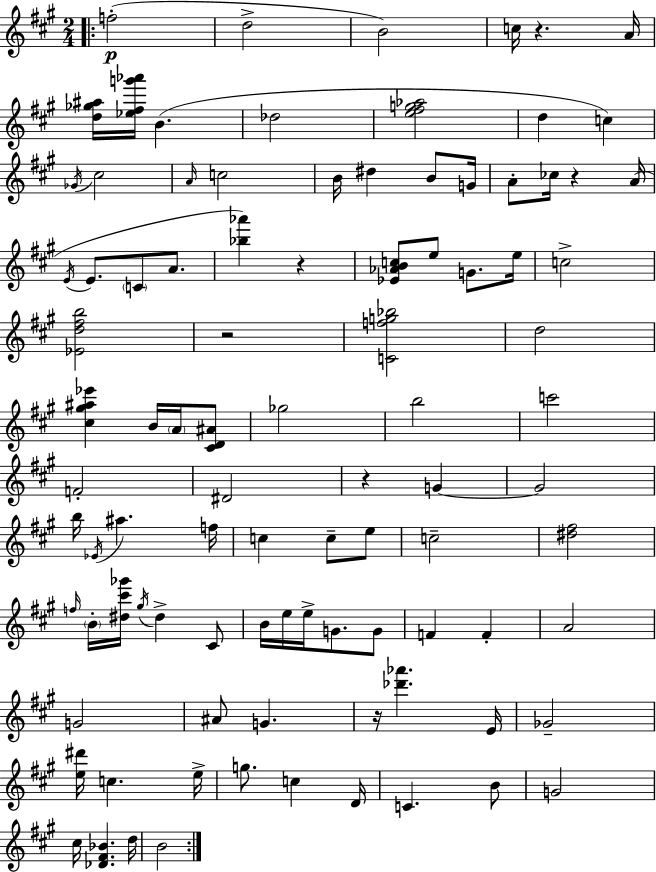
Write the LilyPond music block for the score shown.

{
  \clef treble
  \numericTimeSignature
  \time 2/4
  \key a \major
  \repeat volta 2 { \bar ".|:" f''2-.(\p | d''2-> | b'2) | c''16 r4. a'16 | \break <d'' ges'' ais''>16 <ees'' fis'' g''' aes'''>16 b'4.( | des''2 | <e'' fis'' g'' aes''>2 | d''4 c''4) | \break \acciaccatura { ges'16 } cis''2 | \grace { a'16 } c''2 | b'16 dis''4 b'8 g'16 | a'8-. ces''16 r4 a'16( | \break \acciaccatura { e'16 } e'8. \parenthesize c'8 a'8. | <bes'' aes'''>4) r4 | <ees' aes' b' c''>8 e''8 g'8. e''16 | c''2-> | \break <ees' d'' fis'' b''>2 | r2 | <c' f'' g'' bes''>2 | d''2 | \break <cis'' gis'' ais'' ees'''>4 b'16 \parenthesize a'16 <cis' d' ais'>8 | ges''2 | b''2 | c'''2 | \break f'2-. | dis'2 | r4 g'4~ | g'2 | \break b''16 \acciaccatura { ees'16 } ais''4. f''16 | c''4 c''8-- e''8 | c''2-- | <dis'' fis''>2 | \break \grace { f''16 } \parenthesize b'16-. <dis'' cis''' ges'''>16 \acciaccatura { gis''16 } dis''4-> cis'8 | b'16 e''16 e''16-> g'8. g'8 | f'4 f'4-. | a'2 | \break g'2 | ais'8 g'4. | r16 <des''' aes'''>4. e'16 | ges'2-- | \break <e'' dis'''>16 c''4. e''16-> | g''8. c''4 d'16 | c'4. b'8 | g'2 | \break cis''16 <des' fis' bes'>4. d''16 | b'2 | }
}